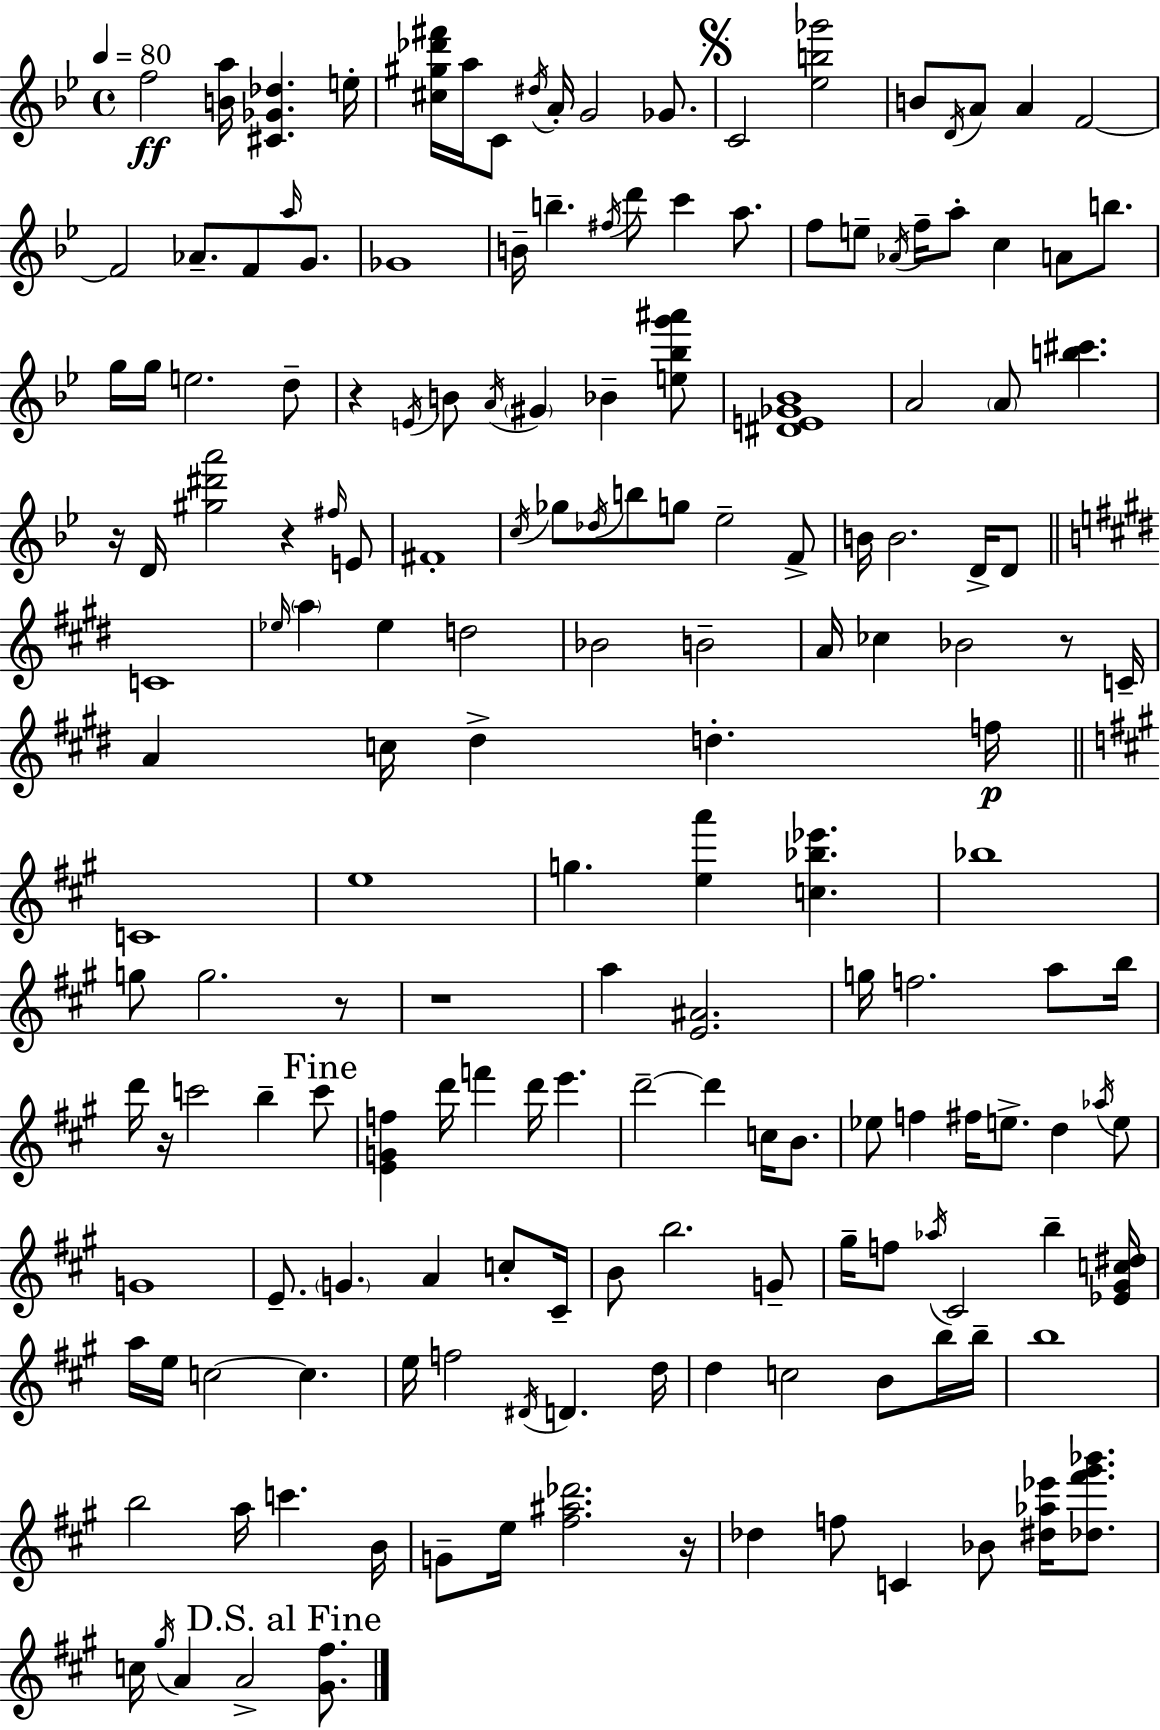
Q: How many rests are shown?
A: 8